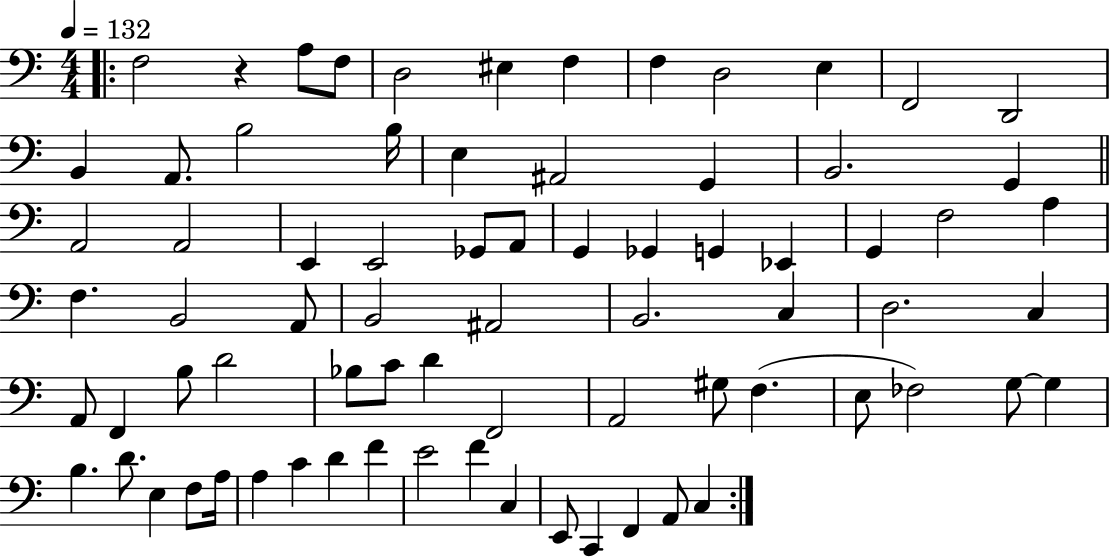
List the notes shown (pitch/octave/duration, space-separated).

F3/h R/q A3/e F3/e D3/h E#3/q F3/q F3/q D3/h E3/q F2/h D2/h B2/q A2/e. B3/h B3/s E3/q A#2/h G2/q B2/h. G2/q A2/h A2/h E2/q E2/h Gb2/e A2/e G2/q Gb2/q G2/q Eb2/q G2/q F3/h A3/q F3/q. B2/h A2/e B2/h A#2/h B2/h. C3/q D3/h. C3/q A2/e F2/q B3/e D4/h Bb3/e C4/e D4/q F2/h A2/h G#3/e F3/q. E3/e Fb3/h G3/e G3/q B3/q. D4/e. E3/q F3/e A3/s A3/q C4/q D4/q F4/q E4/h F4/q C3/q E2/e C2/q F2/q A2/e C3/q